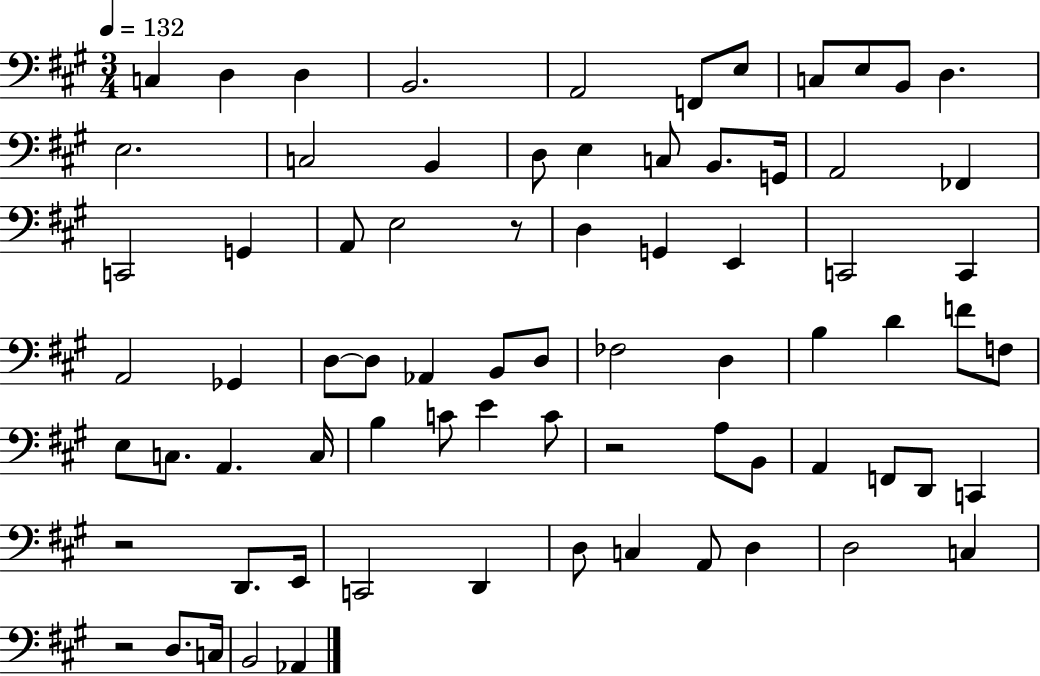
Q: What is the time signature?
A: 3/4